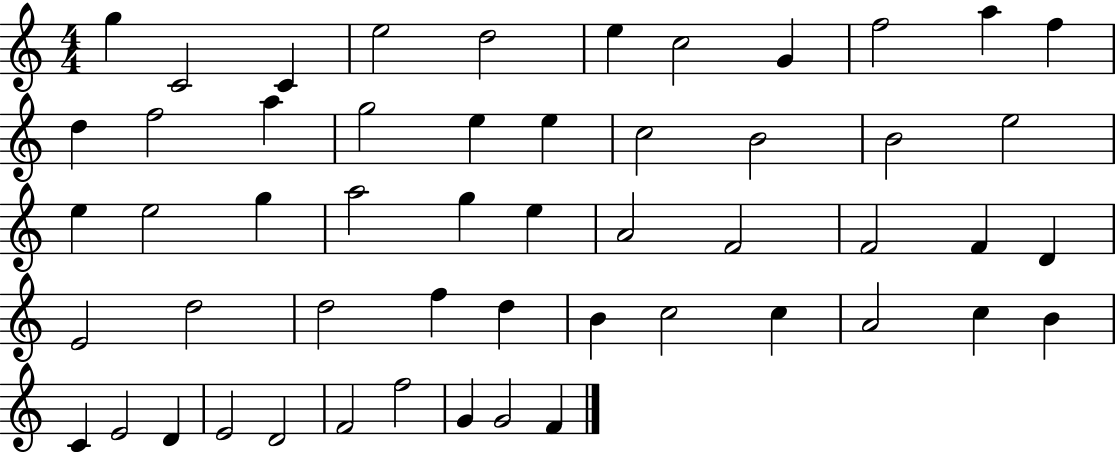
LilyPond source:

{
  \clef treble
  \numericTimeSignature
  \time 4/4
  \key c \major
  g''4 c'2 c'4 | e''2 d''2 | e''4 c''2 g'4 | f''2 a''4 f''4 | \break d''4 f''2 a''4 | g''2 e''4 e''4 | c''2 b'2 | b'2 e''2 | \break e''4 e''2 g''4 | a''2 g''4 e''4 | a'2 f'2 | f'2 f'4 d'4 | \break e'2 d''2 | d''2 f''4 d''4 | b'4 c''2 c''4 | a'2 c''4 b'4 | \break c'4 e'2 d'4 | e'2 d'2 | f'2 f''2 | g'4 g'2 f'4 | \break \bar "|."
}